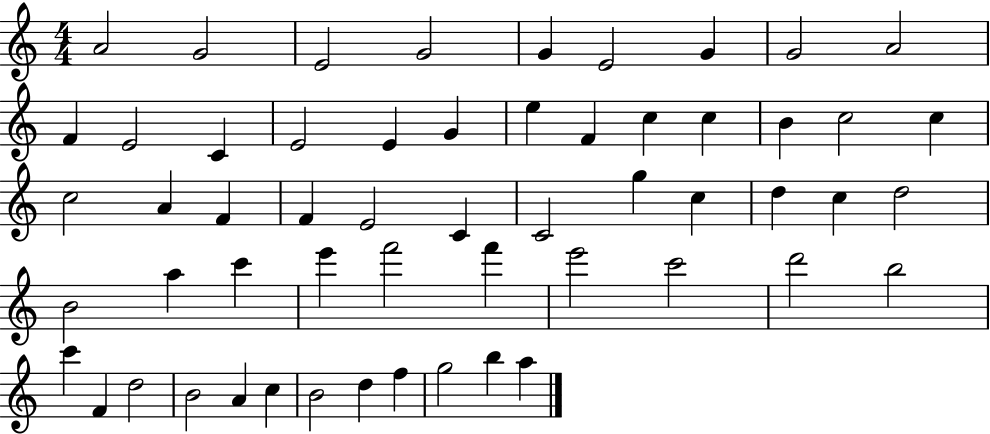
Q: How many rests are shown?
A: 0